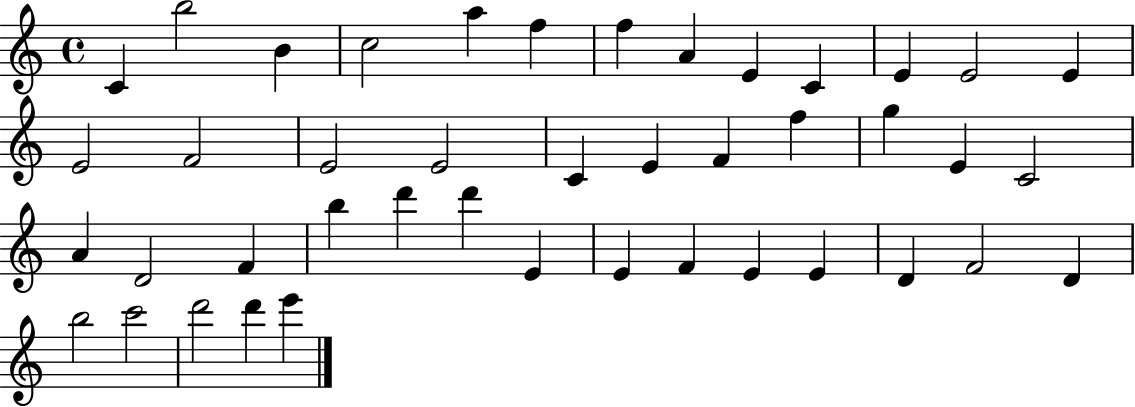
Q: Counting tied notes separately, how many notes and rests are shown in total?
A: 43